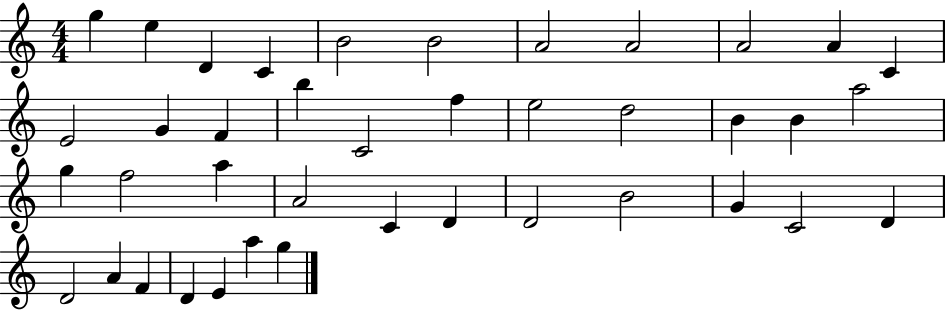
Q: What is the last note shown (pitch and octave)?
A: G5